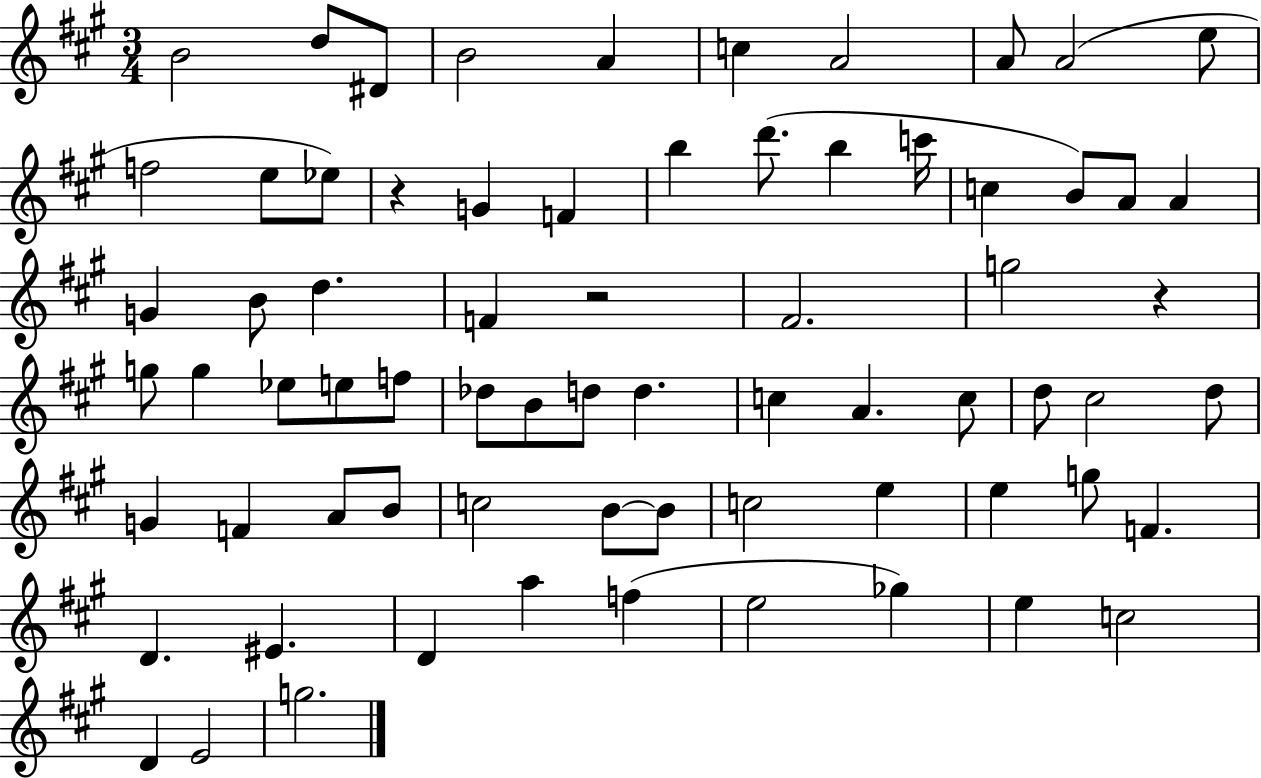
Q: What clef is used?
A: treble